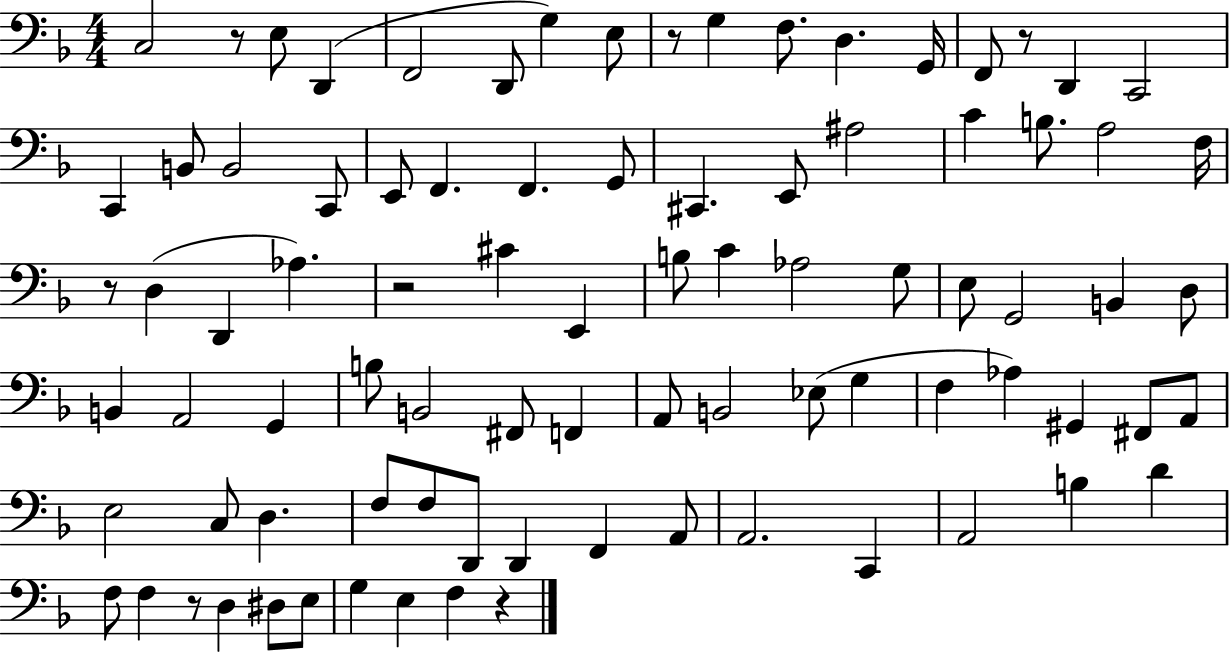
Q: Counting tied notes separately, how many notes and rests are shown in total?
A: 87